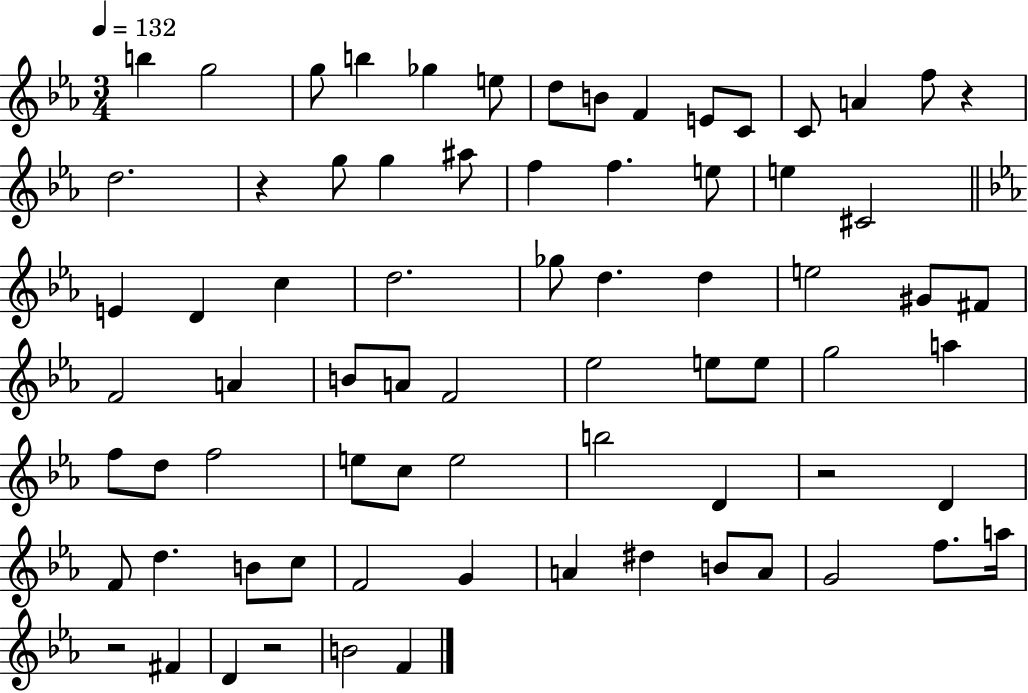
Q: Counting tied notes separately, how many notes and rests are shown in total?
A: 74